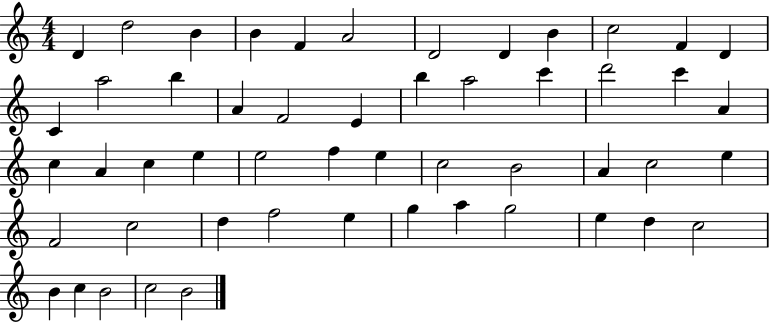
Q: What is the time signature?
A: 4/4